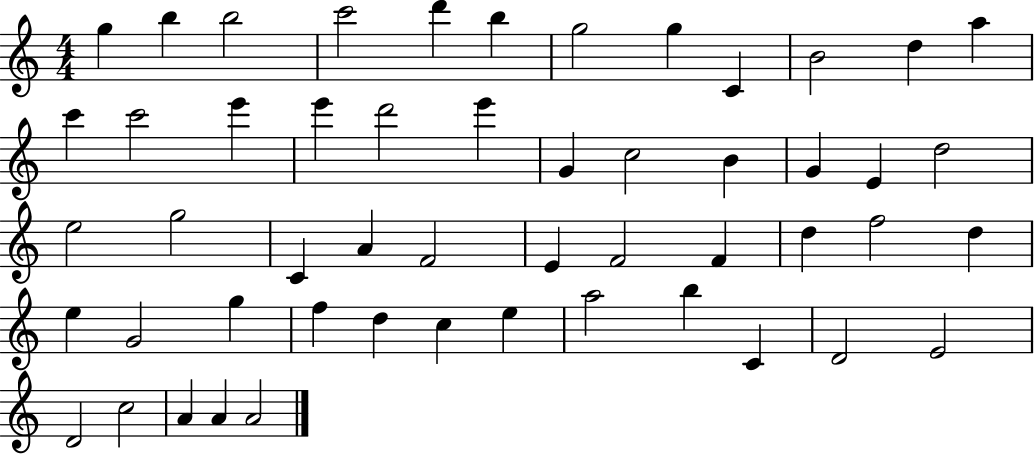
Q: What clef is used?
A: treble